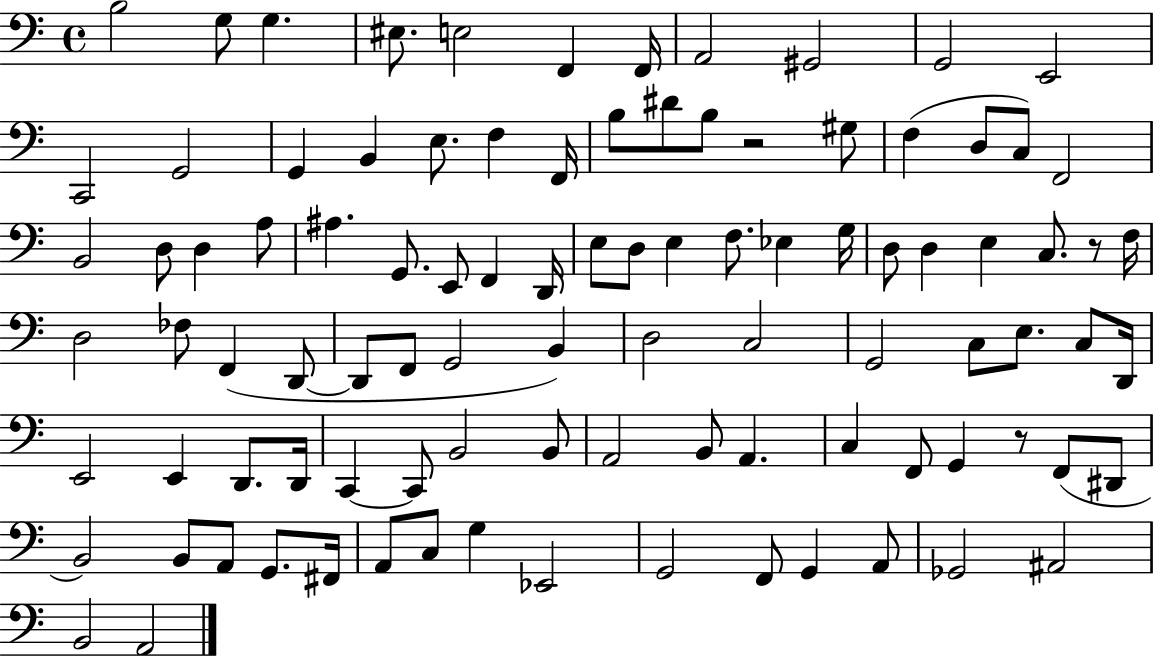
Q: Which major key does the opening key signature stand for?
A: C major